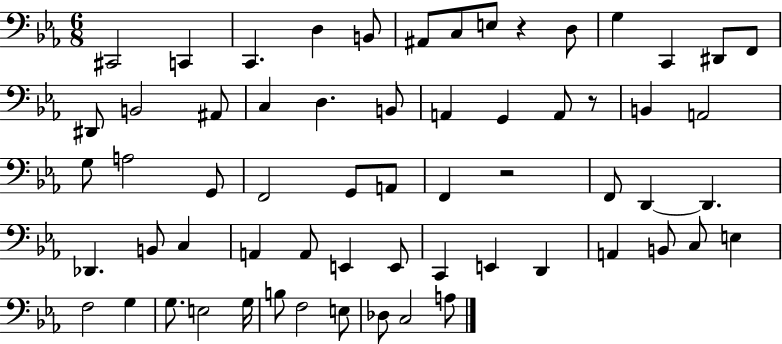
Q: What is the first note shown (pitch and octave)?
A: C#2